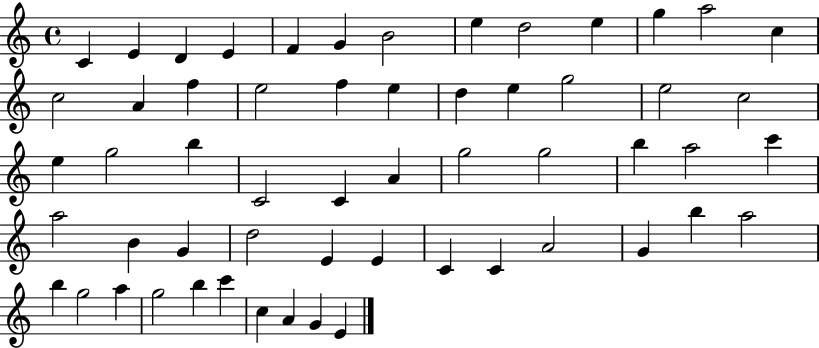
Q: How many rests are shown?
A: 0